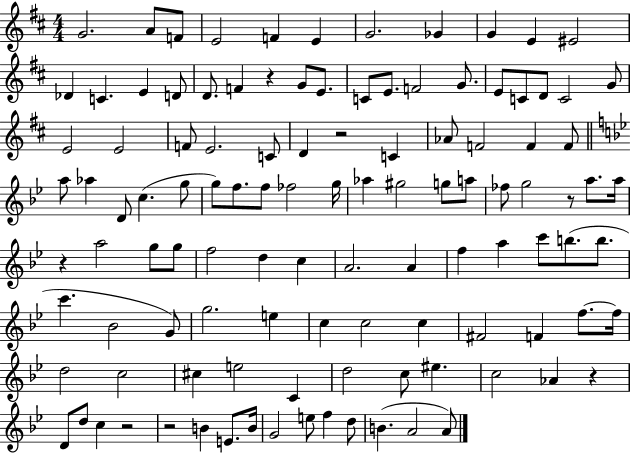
G4/h. A4/e F4/e E4/h F4/q E4/q G4/h. Gb4/q G4/q E4/q E#4/h Db4/q C4/q. E4/q D4/e D4/e. F4/q R/q G4/e E4/e. C4/e E4/e. F4/h G4/e. E4/e C4/e D4/e C4/h G4/e E4/h E4/h F4/e E4/h. C4/e D4/q R/h C4/q Ab4/e F4/h F4/q F4/e A5/e Ab5/q D4/e C5/q. G5/e G5/e F5/e. F5/e Fb5/h G5/s Ab5/q G#5/h G5/e A5/e Fb5/e G5/h R/e A5/e. A5/s R/q A5/h G5/e G5/e F5/h D5/q C5/q A4/h. A4/q F5/q A5/q C6/e B5/e. B5/e. C6/q. Bb4/h G4/e G5/h. E5/q C5/q C5/h C5/q F#4/h F4/q F5/e. F5/s D5/h C5/h C#5/q E5/h C4/q D5/h C5/e E#5/q. C5/h Ab4/q R/q D4/e D5/e C5/q R/h R/h B4/q E4/e. B4/s G4/h E5/e F5/q D5/e B4/q. A4/h A4/e